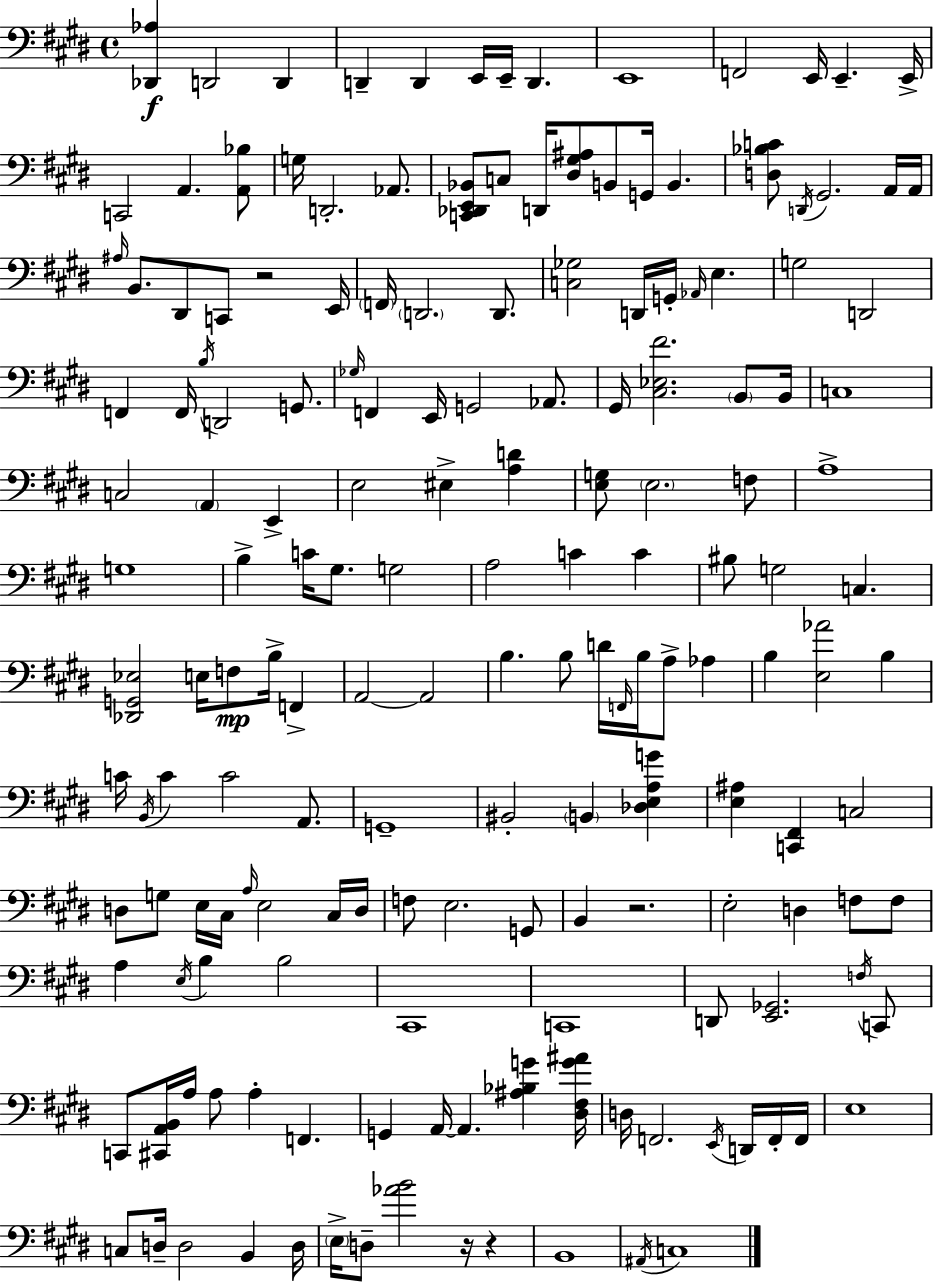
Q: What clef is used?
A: bass